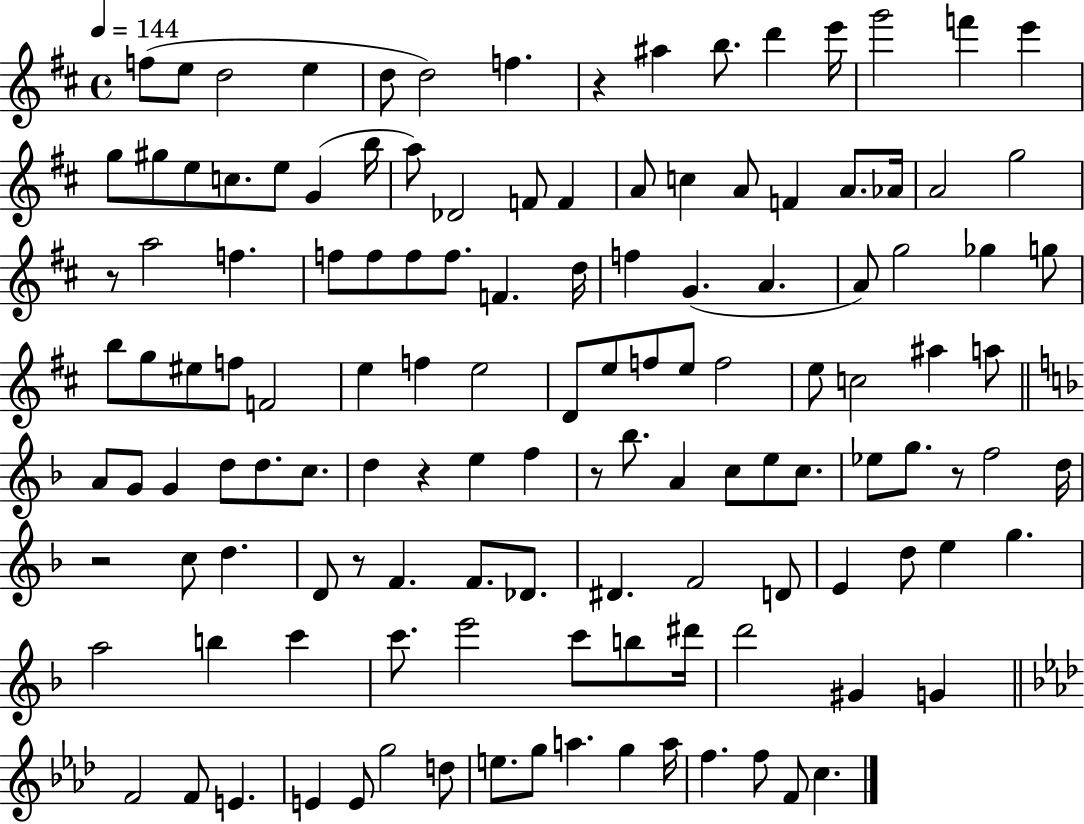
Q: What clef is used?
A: treble